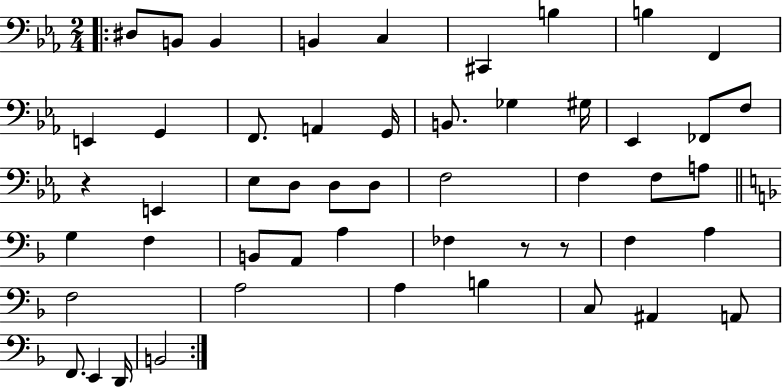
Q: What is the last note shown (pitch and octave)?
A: B2